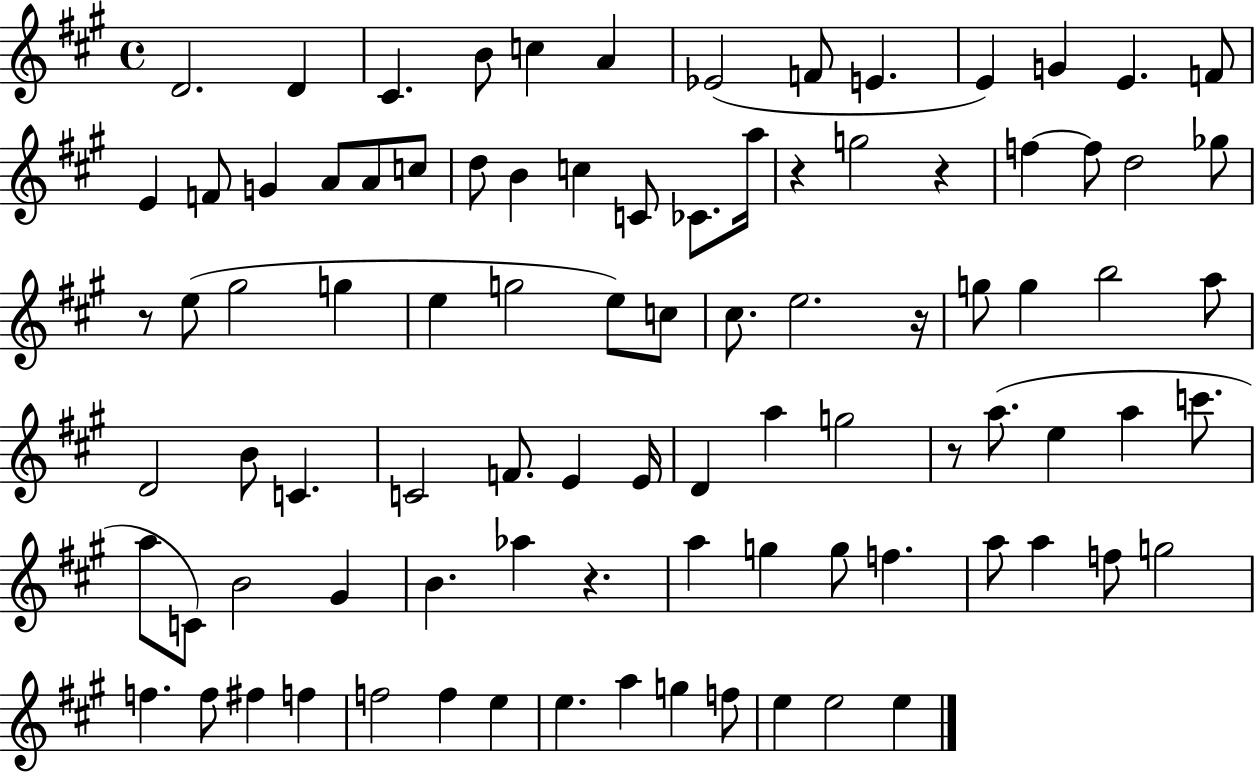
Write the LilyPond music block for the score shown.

{
  \clef treble
  \time 4/4
  \defaultTimeSignature
  \key a \major
  d'2. d'4 | cis'4. b'8 c''4 a'4 | ees'2( f'8 e'4. | e'4) g'4 e'4. f'8 | \break e'4 f'8 g'4 a'8 a'8 c''8 | d''8 b'4 c''4 c'8 ces'8. a''16 | r4 g''2 r4 | f''4~ f''8 d''2 ges''8 | \break r8 e''8( gis''2 g''4 | e''4 g''2 e''8) c''8 | cis''8. e''2. r16 | g''8 g''4 b''2 a''8 | \break d'2 b'8 c'4. | c'2 f'8. e'4 e'16 | d'4 a''4 g''2 | r8 a''8.( e''4 a''4 c'''8. | \break a''8 c'8) b'2 gis'4 | b'4. aes''4 r4. | a''4 g''4 g''8 f''4. | a''8 a''4 f''8 g''2 | \break f''4. f''8 fis''4 f''4 | f''2 f''4 e''4 | e''4. a''4 g''4 f''8 | e''4 e''2 e''4 | \break \bar "|."
}